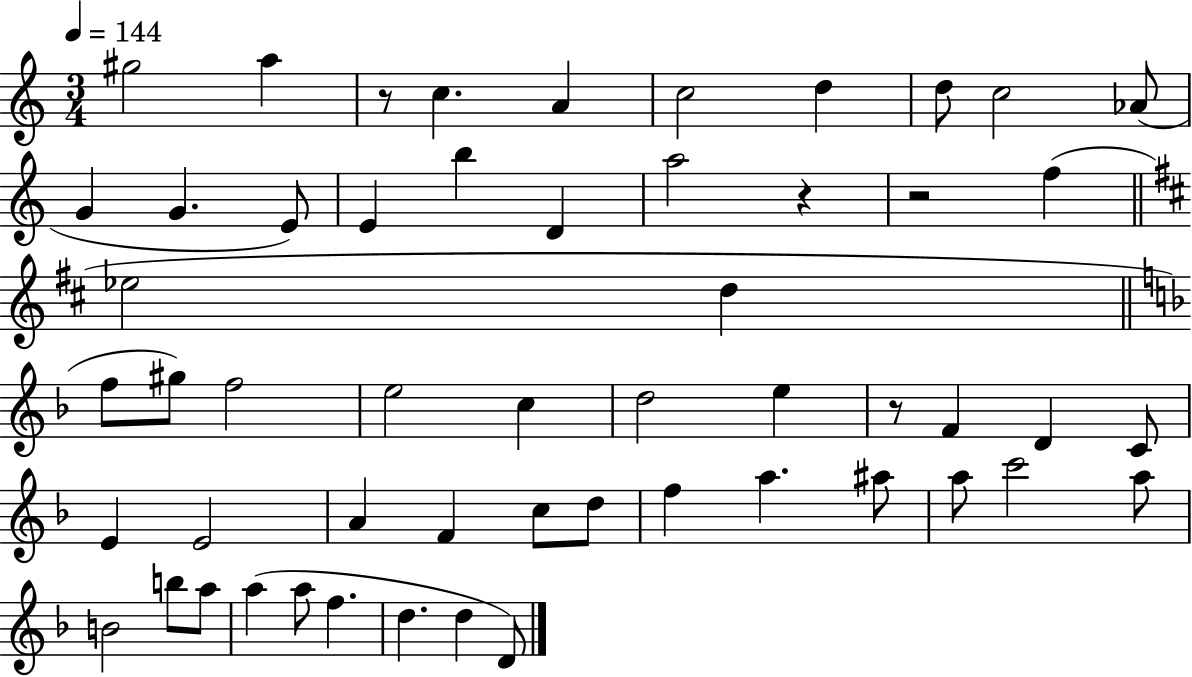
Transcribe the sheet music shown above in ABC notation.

X:1
T:
M:3/4
L:1/8
Q:1/4=144
K:C
^g4 a2 | z c3 A2 | c4 d2 | d c4 (_A |
G2 G3 E) | E2 b2 D2 | a4 z2 | z4 (f2 ||
K:D
_e4 d2 ||
K:Dm
f ^g) f4 | e4 c2 | d4 e2 | z F2 D2 C |
E2 E4 | A2 F2 c d | f2 a3 ^a | a c'4 a |
=B4 =b a | (a2 a f3 | d3 d2 D) |]